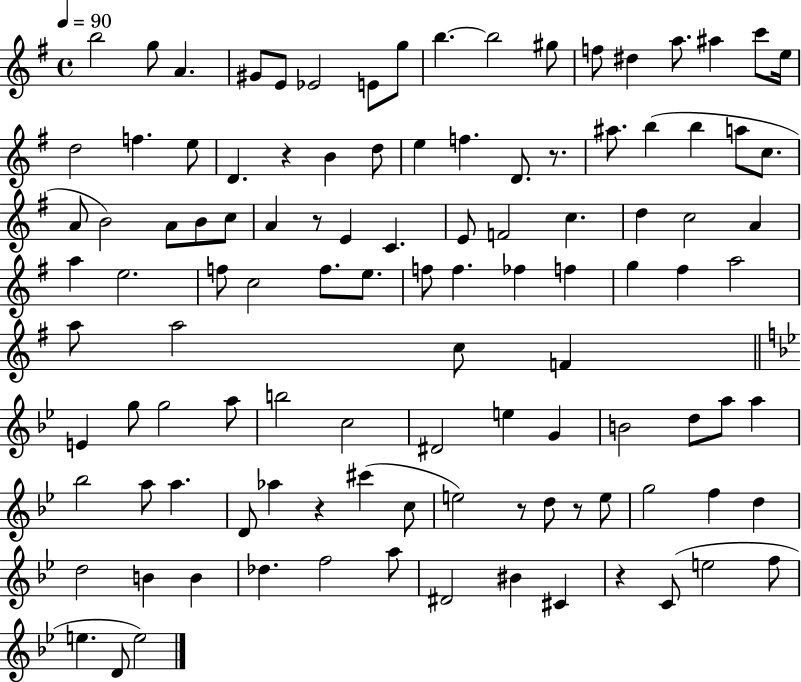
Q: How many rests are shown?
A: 7